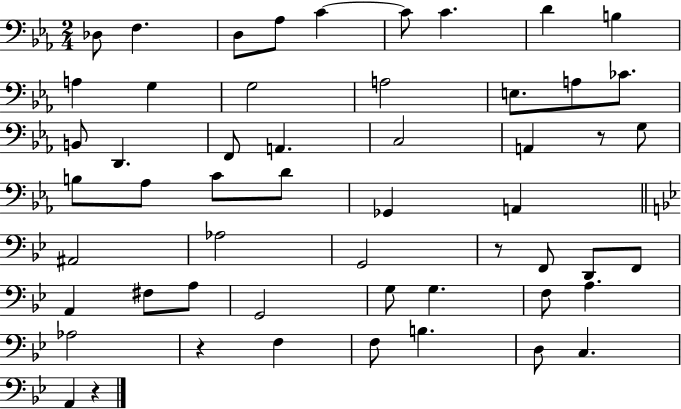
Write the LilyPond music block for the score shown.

{
  \clef bass
  \numericTimeSignature
  \time 2/4
  \key ees \major
  des8 f4. | d8 aes8 c'4~ | c'8 c'4. | d'4 b4 | \break a4 g4 | g2 | a2 | e8. a8 ces'8. | \break b,8 d,4. | f,8 a,4. | c2 | a,4 r8 g8 | \break b8 aes8 c'8 d'8 | ges,4 a,4 | \bar "||" \break \key g \minor ais,2 | aes2 | g,2 | r8 f,8 d,8 f,8 | \break a,4 fis8 a8 | g,2 | g8 g4. | f8 a4. | \break aes2 | r4 f4 | f8 b4. | d8 c4. | \break a,4 r4 | \bar "|."
}